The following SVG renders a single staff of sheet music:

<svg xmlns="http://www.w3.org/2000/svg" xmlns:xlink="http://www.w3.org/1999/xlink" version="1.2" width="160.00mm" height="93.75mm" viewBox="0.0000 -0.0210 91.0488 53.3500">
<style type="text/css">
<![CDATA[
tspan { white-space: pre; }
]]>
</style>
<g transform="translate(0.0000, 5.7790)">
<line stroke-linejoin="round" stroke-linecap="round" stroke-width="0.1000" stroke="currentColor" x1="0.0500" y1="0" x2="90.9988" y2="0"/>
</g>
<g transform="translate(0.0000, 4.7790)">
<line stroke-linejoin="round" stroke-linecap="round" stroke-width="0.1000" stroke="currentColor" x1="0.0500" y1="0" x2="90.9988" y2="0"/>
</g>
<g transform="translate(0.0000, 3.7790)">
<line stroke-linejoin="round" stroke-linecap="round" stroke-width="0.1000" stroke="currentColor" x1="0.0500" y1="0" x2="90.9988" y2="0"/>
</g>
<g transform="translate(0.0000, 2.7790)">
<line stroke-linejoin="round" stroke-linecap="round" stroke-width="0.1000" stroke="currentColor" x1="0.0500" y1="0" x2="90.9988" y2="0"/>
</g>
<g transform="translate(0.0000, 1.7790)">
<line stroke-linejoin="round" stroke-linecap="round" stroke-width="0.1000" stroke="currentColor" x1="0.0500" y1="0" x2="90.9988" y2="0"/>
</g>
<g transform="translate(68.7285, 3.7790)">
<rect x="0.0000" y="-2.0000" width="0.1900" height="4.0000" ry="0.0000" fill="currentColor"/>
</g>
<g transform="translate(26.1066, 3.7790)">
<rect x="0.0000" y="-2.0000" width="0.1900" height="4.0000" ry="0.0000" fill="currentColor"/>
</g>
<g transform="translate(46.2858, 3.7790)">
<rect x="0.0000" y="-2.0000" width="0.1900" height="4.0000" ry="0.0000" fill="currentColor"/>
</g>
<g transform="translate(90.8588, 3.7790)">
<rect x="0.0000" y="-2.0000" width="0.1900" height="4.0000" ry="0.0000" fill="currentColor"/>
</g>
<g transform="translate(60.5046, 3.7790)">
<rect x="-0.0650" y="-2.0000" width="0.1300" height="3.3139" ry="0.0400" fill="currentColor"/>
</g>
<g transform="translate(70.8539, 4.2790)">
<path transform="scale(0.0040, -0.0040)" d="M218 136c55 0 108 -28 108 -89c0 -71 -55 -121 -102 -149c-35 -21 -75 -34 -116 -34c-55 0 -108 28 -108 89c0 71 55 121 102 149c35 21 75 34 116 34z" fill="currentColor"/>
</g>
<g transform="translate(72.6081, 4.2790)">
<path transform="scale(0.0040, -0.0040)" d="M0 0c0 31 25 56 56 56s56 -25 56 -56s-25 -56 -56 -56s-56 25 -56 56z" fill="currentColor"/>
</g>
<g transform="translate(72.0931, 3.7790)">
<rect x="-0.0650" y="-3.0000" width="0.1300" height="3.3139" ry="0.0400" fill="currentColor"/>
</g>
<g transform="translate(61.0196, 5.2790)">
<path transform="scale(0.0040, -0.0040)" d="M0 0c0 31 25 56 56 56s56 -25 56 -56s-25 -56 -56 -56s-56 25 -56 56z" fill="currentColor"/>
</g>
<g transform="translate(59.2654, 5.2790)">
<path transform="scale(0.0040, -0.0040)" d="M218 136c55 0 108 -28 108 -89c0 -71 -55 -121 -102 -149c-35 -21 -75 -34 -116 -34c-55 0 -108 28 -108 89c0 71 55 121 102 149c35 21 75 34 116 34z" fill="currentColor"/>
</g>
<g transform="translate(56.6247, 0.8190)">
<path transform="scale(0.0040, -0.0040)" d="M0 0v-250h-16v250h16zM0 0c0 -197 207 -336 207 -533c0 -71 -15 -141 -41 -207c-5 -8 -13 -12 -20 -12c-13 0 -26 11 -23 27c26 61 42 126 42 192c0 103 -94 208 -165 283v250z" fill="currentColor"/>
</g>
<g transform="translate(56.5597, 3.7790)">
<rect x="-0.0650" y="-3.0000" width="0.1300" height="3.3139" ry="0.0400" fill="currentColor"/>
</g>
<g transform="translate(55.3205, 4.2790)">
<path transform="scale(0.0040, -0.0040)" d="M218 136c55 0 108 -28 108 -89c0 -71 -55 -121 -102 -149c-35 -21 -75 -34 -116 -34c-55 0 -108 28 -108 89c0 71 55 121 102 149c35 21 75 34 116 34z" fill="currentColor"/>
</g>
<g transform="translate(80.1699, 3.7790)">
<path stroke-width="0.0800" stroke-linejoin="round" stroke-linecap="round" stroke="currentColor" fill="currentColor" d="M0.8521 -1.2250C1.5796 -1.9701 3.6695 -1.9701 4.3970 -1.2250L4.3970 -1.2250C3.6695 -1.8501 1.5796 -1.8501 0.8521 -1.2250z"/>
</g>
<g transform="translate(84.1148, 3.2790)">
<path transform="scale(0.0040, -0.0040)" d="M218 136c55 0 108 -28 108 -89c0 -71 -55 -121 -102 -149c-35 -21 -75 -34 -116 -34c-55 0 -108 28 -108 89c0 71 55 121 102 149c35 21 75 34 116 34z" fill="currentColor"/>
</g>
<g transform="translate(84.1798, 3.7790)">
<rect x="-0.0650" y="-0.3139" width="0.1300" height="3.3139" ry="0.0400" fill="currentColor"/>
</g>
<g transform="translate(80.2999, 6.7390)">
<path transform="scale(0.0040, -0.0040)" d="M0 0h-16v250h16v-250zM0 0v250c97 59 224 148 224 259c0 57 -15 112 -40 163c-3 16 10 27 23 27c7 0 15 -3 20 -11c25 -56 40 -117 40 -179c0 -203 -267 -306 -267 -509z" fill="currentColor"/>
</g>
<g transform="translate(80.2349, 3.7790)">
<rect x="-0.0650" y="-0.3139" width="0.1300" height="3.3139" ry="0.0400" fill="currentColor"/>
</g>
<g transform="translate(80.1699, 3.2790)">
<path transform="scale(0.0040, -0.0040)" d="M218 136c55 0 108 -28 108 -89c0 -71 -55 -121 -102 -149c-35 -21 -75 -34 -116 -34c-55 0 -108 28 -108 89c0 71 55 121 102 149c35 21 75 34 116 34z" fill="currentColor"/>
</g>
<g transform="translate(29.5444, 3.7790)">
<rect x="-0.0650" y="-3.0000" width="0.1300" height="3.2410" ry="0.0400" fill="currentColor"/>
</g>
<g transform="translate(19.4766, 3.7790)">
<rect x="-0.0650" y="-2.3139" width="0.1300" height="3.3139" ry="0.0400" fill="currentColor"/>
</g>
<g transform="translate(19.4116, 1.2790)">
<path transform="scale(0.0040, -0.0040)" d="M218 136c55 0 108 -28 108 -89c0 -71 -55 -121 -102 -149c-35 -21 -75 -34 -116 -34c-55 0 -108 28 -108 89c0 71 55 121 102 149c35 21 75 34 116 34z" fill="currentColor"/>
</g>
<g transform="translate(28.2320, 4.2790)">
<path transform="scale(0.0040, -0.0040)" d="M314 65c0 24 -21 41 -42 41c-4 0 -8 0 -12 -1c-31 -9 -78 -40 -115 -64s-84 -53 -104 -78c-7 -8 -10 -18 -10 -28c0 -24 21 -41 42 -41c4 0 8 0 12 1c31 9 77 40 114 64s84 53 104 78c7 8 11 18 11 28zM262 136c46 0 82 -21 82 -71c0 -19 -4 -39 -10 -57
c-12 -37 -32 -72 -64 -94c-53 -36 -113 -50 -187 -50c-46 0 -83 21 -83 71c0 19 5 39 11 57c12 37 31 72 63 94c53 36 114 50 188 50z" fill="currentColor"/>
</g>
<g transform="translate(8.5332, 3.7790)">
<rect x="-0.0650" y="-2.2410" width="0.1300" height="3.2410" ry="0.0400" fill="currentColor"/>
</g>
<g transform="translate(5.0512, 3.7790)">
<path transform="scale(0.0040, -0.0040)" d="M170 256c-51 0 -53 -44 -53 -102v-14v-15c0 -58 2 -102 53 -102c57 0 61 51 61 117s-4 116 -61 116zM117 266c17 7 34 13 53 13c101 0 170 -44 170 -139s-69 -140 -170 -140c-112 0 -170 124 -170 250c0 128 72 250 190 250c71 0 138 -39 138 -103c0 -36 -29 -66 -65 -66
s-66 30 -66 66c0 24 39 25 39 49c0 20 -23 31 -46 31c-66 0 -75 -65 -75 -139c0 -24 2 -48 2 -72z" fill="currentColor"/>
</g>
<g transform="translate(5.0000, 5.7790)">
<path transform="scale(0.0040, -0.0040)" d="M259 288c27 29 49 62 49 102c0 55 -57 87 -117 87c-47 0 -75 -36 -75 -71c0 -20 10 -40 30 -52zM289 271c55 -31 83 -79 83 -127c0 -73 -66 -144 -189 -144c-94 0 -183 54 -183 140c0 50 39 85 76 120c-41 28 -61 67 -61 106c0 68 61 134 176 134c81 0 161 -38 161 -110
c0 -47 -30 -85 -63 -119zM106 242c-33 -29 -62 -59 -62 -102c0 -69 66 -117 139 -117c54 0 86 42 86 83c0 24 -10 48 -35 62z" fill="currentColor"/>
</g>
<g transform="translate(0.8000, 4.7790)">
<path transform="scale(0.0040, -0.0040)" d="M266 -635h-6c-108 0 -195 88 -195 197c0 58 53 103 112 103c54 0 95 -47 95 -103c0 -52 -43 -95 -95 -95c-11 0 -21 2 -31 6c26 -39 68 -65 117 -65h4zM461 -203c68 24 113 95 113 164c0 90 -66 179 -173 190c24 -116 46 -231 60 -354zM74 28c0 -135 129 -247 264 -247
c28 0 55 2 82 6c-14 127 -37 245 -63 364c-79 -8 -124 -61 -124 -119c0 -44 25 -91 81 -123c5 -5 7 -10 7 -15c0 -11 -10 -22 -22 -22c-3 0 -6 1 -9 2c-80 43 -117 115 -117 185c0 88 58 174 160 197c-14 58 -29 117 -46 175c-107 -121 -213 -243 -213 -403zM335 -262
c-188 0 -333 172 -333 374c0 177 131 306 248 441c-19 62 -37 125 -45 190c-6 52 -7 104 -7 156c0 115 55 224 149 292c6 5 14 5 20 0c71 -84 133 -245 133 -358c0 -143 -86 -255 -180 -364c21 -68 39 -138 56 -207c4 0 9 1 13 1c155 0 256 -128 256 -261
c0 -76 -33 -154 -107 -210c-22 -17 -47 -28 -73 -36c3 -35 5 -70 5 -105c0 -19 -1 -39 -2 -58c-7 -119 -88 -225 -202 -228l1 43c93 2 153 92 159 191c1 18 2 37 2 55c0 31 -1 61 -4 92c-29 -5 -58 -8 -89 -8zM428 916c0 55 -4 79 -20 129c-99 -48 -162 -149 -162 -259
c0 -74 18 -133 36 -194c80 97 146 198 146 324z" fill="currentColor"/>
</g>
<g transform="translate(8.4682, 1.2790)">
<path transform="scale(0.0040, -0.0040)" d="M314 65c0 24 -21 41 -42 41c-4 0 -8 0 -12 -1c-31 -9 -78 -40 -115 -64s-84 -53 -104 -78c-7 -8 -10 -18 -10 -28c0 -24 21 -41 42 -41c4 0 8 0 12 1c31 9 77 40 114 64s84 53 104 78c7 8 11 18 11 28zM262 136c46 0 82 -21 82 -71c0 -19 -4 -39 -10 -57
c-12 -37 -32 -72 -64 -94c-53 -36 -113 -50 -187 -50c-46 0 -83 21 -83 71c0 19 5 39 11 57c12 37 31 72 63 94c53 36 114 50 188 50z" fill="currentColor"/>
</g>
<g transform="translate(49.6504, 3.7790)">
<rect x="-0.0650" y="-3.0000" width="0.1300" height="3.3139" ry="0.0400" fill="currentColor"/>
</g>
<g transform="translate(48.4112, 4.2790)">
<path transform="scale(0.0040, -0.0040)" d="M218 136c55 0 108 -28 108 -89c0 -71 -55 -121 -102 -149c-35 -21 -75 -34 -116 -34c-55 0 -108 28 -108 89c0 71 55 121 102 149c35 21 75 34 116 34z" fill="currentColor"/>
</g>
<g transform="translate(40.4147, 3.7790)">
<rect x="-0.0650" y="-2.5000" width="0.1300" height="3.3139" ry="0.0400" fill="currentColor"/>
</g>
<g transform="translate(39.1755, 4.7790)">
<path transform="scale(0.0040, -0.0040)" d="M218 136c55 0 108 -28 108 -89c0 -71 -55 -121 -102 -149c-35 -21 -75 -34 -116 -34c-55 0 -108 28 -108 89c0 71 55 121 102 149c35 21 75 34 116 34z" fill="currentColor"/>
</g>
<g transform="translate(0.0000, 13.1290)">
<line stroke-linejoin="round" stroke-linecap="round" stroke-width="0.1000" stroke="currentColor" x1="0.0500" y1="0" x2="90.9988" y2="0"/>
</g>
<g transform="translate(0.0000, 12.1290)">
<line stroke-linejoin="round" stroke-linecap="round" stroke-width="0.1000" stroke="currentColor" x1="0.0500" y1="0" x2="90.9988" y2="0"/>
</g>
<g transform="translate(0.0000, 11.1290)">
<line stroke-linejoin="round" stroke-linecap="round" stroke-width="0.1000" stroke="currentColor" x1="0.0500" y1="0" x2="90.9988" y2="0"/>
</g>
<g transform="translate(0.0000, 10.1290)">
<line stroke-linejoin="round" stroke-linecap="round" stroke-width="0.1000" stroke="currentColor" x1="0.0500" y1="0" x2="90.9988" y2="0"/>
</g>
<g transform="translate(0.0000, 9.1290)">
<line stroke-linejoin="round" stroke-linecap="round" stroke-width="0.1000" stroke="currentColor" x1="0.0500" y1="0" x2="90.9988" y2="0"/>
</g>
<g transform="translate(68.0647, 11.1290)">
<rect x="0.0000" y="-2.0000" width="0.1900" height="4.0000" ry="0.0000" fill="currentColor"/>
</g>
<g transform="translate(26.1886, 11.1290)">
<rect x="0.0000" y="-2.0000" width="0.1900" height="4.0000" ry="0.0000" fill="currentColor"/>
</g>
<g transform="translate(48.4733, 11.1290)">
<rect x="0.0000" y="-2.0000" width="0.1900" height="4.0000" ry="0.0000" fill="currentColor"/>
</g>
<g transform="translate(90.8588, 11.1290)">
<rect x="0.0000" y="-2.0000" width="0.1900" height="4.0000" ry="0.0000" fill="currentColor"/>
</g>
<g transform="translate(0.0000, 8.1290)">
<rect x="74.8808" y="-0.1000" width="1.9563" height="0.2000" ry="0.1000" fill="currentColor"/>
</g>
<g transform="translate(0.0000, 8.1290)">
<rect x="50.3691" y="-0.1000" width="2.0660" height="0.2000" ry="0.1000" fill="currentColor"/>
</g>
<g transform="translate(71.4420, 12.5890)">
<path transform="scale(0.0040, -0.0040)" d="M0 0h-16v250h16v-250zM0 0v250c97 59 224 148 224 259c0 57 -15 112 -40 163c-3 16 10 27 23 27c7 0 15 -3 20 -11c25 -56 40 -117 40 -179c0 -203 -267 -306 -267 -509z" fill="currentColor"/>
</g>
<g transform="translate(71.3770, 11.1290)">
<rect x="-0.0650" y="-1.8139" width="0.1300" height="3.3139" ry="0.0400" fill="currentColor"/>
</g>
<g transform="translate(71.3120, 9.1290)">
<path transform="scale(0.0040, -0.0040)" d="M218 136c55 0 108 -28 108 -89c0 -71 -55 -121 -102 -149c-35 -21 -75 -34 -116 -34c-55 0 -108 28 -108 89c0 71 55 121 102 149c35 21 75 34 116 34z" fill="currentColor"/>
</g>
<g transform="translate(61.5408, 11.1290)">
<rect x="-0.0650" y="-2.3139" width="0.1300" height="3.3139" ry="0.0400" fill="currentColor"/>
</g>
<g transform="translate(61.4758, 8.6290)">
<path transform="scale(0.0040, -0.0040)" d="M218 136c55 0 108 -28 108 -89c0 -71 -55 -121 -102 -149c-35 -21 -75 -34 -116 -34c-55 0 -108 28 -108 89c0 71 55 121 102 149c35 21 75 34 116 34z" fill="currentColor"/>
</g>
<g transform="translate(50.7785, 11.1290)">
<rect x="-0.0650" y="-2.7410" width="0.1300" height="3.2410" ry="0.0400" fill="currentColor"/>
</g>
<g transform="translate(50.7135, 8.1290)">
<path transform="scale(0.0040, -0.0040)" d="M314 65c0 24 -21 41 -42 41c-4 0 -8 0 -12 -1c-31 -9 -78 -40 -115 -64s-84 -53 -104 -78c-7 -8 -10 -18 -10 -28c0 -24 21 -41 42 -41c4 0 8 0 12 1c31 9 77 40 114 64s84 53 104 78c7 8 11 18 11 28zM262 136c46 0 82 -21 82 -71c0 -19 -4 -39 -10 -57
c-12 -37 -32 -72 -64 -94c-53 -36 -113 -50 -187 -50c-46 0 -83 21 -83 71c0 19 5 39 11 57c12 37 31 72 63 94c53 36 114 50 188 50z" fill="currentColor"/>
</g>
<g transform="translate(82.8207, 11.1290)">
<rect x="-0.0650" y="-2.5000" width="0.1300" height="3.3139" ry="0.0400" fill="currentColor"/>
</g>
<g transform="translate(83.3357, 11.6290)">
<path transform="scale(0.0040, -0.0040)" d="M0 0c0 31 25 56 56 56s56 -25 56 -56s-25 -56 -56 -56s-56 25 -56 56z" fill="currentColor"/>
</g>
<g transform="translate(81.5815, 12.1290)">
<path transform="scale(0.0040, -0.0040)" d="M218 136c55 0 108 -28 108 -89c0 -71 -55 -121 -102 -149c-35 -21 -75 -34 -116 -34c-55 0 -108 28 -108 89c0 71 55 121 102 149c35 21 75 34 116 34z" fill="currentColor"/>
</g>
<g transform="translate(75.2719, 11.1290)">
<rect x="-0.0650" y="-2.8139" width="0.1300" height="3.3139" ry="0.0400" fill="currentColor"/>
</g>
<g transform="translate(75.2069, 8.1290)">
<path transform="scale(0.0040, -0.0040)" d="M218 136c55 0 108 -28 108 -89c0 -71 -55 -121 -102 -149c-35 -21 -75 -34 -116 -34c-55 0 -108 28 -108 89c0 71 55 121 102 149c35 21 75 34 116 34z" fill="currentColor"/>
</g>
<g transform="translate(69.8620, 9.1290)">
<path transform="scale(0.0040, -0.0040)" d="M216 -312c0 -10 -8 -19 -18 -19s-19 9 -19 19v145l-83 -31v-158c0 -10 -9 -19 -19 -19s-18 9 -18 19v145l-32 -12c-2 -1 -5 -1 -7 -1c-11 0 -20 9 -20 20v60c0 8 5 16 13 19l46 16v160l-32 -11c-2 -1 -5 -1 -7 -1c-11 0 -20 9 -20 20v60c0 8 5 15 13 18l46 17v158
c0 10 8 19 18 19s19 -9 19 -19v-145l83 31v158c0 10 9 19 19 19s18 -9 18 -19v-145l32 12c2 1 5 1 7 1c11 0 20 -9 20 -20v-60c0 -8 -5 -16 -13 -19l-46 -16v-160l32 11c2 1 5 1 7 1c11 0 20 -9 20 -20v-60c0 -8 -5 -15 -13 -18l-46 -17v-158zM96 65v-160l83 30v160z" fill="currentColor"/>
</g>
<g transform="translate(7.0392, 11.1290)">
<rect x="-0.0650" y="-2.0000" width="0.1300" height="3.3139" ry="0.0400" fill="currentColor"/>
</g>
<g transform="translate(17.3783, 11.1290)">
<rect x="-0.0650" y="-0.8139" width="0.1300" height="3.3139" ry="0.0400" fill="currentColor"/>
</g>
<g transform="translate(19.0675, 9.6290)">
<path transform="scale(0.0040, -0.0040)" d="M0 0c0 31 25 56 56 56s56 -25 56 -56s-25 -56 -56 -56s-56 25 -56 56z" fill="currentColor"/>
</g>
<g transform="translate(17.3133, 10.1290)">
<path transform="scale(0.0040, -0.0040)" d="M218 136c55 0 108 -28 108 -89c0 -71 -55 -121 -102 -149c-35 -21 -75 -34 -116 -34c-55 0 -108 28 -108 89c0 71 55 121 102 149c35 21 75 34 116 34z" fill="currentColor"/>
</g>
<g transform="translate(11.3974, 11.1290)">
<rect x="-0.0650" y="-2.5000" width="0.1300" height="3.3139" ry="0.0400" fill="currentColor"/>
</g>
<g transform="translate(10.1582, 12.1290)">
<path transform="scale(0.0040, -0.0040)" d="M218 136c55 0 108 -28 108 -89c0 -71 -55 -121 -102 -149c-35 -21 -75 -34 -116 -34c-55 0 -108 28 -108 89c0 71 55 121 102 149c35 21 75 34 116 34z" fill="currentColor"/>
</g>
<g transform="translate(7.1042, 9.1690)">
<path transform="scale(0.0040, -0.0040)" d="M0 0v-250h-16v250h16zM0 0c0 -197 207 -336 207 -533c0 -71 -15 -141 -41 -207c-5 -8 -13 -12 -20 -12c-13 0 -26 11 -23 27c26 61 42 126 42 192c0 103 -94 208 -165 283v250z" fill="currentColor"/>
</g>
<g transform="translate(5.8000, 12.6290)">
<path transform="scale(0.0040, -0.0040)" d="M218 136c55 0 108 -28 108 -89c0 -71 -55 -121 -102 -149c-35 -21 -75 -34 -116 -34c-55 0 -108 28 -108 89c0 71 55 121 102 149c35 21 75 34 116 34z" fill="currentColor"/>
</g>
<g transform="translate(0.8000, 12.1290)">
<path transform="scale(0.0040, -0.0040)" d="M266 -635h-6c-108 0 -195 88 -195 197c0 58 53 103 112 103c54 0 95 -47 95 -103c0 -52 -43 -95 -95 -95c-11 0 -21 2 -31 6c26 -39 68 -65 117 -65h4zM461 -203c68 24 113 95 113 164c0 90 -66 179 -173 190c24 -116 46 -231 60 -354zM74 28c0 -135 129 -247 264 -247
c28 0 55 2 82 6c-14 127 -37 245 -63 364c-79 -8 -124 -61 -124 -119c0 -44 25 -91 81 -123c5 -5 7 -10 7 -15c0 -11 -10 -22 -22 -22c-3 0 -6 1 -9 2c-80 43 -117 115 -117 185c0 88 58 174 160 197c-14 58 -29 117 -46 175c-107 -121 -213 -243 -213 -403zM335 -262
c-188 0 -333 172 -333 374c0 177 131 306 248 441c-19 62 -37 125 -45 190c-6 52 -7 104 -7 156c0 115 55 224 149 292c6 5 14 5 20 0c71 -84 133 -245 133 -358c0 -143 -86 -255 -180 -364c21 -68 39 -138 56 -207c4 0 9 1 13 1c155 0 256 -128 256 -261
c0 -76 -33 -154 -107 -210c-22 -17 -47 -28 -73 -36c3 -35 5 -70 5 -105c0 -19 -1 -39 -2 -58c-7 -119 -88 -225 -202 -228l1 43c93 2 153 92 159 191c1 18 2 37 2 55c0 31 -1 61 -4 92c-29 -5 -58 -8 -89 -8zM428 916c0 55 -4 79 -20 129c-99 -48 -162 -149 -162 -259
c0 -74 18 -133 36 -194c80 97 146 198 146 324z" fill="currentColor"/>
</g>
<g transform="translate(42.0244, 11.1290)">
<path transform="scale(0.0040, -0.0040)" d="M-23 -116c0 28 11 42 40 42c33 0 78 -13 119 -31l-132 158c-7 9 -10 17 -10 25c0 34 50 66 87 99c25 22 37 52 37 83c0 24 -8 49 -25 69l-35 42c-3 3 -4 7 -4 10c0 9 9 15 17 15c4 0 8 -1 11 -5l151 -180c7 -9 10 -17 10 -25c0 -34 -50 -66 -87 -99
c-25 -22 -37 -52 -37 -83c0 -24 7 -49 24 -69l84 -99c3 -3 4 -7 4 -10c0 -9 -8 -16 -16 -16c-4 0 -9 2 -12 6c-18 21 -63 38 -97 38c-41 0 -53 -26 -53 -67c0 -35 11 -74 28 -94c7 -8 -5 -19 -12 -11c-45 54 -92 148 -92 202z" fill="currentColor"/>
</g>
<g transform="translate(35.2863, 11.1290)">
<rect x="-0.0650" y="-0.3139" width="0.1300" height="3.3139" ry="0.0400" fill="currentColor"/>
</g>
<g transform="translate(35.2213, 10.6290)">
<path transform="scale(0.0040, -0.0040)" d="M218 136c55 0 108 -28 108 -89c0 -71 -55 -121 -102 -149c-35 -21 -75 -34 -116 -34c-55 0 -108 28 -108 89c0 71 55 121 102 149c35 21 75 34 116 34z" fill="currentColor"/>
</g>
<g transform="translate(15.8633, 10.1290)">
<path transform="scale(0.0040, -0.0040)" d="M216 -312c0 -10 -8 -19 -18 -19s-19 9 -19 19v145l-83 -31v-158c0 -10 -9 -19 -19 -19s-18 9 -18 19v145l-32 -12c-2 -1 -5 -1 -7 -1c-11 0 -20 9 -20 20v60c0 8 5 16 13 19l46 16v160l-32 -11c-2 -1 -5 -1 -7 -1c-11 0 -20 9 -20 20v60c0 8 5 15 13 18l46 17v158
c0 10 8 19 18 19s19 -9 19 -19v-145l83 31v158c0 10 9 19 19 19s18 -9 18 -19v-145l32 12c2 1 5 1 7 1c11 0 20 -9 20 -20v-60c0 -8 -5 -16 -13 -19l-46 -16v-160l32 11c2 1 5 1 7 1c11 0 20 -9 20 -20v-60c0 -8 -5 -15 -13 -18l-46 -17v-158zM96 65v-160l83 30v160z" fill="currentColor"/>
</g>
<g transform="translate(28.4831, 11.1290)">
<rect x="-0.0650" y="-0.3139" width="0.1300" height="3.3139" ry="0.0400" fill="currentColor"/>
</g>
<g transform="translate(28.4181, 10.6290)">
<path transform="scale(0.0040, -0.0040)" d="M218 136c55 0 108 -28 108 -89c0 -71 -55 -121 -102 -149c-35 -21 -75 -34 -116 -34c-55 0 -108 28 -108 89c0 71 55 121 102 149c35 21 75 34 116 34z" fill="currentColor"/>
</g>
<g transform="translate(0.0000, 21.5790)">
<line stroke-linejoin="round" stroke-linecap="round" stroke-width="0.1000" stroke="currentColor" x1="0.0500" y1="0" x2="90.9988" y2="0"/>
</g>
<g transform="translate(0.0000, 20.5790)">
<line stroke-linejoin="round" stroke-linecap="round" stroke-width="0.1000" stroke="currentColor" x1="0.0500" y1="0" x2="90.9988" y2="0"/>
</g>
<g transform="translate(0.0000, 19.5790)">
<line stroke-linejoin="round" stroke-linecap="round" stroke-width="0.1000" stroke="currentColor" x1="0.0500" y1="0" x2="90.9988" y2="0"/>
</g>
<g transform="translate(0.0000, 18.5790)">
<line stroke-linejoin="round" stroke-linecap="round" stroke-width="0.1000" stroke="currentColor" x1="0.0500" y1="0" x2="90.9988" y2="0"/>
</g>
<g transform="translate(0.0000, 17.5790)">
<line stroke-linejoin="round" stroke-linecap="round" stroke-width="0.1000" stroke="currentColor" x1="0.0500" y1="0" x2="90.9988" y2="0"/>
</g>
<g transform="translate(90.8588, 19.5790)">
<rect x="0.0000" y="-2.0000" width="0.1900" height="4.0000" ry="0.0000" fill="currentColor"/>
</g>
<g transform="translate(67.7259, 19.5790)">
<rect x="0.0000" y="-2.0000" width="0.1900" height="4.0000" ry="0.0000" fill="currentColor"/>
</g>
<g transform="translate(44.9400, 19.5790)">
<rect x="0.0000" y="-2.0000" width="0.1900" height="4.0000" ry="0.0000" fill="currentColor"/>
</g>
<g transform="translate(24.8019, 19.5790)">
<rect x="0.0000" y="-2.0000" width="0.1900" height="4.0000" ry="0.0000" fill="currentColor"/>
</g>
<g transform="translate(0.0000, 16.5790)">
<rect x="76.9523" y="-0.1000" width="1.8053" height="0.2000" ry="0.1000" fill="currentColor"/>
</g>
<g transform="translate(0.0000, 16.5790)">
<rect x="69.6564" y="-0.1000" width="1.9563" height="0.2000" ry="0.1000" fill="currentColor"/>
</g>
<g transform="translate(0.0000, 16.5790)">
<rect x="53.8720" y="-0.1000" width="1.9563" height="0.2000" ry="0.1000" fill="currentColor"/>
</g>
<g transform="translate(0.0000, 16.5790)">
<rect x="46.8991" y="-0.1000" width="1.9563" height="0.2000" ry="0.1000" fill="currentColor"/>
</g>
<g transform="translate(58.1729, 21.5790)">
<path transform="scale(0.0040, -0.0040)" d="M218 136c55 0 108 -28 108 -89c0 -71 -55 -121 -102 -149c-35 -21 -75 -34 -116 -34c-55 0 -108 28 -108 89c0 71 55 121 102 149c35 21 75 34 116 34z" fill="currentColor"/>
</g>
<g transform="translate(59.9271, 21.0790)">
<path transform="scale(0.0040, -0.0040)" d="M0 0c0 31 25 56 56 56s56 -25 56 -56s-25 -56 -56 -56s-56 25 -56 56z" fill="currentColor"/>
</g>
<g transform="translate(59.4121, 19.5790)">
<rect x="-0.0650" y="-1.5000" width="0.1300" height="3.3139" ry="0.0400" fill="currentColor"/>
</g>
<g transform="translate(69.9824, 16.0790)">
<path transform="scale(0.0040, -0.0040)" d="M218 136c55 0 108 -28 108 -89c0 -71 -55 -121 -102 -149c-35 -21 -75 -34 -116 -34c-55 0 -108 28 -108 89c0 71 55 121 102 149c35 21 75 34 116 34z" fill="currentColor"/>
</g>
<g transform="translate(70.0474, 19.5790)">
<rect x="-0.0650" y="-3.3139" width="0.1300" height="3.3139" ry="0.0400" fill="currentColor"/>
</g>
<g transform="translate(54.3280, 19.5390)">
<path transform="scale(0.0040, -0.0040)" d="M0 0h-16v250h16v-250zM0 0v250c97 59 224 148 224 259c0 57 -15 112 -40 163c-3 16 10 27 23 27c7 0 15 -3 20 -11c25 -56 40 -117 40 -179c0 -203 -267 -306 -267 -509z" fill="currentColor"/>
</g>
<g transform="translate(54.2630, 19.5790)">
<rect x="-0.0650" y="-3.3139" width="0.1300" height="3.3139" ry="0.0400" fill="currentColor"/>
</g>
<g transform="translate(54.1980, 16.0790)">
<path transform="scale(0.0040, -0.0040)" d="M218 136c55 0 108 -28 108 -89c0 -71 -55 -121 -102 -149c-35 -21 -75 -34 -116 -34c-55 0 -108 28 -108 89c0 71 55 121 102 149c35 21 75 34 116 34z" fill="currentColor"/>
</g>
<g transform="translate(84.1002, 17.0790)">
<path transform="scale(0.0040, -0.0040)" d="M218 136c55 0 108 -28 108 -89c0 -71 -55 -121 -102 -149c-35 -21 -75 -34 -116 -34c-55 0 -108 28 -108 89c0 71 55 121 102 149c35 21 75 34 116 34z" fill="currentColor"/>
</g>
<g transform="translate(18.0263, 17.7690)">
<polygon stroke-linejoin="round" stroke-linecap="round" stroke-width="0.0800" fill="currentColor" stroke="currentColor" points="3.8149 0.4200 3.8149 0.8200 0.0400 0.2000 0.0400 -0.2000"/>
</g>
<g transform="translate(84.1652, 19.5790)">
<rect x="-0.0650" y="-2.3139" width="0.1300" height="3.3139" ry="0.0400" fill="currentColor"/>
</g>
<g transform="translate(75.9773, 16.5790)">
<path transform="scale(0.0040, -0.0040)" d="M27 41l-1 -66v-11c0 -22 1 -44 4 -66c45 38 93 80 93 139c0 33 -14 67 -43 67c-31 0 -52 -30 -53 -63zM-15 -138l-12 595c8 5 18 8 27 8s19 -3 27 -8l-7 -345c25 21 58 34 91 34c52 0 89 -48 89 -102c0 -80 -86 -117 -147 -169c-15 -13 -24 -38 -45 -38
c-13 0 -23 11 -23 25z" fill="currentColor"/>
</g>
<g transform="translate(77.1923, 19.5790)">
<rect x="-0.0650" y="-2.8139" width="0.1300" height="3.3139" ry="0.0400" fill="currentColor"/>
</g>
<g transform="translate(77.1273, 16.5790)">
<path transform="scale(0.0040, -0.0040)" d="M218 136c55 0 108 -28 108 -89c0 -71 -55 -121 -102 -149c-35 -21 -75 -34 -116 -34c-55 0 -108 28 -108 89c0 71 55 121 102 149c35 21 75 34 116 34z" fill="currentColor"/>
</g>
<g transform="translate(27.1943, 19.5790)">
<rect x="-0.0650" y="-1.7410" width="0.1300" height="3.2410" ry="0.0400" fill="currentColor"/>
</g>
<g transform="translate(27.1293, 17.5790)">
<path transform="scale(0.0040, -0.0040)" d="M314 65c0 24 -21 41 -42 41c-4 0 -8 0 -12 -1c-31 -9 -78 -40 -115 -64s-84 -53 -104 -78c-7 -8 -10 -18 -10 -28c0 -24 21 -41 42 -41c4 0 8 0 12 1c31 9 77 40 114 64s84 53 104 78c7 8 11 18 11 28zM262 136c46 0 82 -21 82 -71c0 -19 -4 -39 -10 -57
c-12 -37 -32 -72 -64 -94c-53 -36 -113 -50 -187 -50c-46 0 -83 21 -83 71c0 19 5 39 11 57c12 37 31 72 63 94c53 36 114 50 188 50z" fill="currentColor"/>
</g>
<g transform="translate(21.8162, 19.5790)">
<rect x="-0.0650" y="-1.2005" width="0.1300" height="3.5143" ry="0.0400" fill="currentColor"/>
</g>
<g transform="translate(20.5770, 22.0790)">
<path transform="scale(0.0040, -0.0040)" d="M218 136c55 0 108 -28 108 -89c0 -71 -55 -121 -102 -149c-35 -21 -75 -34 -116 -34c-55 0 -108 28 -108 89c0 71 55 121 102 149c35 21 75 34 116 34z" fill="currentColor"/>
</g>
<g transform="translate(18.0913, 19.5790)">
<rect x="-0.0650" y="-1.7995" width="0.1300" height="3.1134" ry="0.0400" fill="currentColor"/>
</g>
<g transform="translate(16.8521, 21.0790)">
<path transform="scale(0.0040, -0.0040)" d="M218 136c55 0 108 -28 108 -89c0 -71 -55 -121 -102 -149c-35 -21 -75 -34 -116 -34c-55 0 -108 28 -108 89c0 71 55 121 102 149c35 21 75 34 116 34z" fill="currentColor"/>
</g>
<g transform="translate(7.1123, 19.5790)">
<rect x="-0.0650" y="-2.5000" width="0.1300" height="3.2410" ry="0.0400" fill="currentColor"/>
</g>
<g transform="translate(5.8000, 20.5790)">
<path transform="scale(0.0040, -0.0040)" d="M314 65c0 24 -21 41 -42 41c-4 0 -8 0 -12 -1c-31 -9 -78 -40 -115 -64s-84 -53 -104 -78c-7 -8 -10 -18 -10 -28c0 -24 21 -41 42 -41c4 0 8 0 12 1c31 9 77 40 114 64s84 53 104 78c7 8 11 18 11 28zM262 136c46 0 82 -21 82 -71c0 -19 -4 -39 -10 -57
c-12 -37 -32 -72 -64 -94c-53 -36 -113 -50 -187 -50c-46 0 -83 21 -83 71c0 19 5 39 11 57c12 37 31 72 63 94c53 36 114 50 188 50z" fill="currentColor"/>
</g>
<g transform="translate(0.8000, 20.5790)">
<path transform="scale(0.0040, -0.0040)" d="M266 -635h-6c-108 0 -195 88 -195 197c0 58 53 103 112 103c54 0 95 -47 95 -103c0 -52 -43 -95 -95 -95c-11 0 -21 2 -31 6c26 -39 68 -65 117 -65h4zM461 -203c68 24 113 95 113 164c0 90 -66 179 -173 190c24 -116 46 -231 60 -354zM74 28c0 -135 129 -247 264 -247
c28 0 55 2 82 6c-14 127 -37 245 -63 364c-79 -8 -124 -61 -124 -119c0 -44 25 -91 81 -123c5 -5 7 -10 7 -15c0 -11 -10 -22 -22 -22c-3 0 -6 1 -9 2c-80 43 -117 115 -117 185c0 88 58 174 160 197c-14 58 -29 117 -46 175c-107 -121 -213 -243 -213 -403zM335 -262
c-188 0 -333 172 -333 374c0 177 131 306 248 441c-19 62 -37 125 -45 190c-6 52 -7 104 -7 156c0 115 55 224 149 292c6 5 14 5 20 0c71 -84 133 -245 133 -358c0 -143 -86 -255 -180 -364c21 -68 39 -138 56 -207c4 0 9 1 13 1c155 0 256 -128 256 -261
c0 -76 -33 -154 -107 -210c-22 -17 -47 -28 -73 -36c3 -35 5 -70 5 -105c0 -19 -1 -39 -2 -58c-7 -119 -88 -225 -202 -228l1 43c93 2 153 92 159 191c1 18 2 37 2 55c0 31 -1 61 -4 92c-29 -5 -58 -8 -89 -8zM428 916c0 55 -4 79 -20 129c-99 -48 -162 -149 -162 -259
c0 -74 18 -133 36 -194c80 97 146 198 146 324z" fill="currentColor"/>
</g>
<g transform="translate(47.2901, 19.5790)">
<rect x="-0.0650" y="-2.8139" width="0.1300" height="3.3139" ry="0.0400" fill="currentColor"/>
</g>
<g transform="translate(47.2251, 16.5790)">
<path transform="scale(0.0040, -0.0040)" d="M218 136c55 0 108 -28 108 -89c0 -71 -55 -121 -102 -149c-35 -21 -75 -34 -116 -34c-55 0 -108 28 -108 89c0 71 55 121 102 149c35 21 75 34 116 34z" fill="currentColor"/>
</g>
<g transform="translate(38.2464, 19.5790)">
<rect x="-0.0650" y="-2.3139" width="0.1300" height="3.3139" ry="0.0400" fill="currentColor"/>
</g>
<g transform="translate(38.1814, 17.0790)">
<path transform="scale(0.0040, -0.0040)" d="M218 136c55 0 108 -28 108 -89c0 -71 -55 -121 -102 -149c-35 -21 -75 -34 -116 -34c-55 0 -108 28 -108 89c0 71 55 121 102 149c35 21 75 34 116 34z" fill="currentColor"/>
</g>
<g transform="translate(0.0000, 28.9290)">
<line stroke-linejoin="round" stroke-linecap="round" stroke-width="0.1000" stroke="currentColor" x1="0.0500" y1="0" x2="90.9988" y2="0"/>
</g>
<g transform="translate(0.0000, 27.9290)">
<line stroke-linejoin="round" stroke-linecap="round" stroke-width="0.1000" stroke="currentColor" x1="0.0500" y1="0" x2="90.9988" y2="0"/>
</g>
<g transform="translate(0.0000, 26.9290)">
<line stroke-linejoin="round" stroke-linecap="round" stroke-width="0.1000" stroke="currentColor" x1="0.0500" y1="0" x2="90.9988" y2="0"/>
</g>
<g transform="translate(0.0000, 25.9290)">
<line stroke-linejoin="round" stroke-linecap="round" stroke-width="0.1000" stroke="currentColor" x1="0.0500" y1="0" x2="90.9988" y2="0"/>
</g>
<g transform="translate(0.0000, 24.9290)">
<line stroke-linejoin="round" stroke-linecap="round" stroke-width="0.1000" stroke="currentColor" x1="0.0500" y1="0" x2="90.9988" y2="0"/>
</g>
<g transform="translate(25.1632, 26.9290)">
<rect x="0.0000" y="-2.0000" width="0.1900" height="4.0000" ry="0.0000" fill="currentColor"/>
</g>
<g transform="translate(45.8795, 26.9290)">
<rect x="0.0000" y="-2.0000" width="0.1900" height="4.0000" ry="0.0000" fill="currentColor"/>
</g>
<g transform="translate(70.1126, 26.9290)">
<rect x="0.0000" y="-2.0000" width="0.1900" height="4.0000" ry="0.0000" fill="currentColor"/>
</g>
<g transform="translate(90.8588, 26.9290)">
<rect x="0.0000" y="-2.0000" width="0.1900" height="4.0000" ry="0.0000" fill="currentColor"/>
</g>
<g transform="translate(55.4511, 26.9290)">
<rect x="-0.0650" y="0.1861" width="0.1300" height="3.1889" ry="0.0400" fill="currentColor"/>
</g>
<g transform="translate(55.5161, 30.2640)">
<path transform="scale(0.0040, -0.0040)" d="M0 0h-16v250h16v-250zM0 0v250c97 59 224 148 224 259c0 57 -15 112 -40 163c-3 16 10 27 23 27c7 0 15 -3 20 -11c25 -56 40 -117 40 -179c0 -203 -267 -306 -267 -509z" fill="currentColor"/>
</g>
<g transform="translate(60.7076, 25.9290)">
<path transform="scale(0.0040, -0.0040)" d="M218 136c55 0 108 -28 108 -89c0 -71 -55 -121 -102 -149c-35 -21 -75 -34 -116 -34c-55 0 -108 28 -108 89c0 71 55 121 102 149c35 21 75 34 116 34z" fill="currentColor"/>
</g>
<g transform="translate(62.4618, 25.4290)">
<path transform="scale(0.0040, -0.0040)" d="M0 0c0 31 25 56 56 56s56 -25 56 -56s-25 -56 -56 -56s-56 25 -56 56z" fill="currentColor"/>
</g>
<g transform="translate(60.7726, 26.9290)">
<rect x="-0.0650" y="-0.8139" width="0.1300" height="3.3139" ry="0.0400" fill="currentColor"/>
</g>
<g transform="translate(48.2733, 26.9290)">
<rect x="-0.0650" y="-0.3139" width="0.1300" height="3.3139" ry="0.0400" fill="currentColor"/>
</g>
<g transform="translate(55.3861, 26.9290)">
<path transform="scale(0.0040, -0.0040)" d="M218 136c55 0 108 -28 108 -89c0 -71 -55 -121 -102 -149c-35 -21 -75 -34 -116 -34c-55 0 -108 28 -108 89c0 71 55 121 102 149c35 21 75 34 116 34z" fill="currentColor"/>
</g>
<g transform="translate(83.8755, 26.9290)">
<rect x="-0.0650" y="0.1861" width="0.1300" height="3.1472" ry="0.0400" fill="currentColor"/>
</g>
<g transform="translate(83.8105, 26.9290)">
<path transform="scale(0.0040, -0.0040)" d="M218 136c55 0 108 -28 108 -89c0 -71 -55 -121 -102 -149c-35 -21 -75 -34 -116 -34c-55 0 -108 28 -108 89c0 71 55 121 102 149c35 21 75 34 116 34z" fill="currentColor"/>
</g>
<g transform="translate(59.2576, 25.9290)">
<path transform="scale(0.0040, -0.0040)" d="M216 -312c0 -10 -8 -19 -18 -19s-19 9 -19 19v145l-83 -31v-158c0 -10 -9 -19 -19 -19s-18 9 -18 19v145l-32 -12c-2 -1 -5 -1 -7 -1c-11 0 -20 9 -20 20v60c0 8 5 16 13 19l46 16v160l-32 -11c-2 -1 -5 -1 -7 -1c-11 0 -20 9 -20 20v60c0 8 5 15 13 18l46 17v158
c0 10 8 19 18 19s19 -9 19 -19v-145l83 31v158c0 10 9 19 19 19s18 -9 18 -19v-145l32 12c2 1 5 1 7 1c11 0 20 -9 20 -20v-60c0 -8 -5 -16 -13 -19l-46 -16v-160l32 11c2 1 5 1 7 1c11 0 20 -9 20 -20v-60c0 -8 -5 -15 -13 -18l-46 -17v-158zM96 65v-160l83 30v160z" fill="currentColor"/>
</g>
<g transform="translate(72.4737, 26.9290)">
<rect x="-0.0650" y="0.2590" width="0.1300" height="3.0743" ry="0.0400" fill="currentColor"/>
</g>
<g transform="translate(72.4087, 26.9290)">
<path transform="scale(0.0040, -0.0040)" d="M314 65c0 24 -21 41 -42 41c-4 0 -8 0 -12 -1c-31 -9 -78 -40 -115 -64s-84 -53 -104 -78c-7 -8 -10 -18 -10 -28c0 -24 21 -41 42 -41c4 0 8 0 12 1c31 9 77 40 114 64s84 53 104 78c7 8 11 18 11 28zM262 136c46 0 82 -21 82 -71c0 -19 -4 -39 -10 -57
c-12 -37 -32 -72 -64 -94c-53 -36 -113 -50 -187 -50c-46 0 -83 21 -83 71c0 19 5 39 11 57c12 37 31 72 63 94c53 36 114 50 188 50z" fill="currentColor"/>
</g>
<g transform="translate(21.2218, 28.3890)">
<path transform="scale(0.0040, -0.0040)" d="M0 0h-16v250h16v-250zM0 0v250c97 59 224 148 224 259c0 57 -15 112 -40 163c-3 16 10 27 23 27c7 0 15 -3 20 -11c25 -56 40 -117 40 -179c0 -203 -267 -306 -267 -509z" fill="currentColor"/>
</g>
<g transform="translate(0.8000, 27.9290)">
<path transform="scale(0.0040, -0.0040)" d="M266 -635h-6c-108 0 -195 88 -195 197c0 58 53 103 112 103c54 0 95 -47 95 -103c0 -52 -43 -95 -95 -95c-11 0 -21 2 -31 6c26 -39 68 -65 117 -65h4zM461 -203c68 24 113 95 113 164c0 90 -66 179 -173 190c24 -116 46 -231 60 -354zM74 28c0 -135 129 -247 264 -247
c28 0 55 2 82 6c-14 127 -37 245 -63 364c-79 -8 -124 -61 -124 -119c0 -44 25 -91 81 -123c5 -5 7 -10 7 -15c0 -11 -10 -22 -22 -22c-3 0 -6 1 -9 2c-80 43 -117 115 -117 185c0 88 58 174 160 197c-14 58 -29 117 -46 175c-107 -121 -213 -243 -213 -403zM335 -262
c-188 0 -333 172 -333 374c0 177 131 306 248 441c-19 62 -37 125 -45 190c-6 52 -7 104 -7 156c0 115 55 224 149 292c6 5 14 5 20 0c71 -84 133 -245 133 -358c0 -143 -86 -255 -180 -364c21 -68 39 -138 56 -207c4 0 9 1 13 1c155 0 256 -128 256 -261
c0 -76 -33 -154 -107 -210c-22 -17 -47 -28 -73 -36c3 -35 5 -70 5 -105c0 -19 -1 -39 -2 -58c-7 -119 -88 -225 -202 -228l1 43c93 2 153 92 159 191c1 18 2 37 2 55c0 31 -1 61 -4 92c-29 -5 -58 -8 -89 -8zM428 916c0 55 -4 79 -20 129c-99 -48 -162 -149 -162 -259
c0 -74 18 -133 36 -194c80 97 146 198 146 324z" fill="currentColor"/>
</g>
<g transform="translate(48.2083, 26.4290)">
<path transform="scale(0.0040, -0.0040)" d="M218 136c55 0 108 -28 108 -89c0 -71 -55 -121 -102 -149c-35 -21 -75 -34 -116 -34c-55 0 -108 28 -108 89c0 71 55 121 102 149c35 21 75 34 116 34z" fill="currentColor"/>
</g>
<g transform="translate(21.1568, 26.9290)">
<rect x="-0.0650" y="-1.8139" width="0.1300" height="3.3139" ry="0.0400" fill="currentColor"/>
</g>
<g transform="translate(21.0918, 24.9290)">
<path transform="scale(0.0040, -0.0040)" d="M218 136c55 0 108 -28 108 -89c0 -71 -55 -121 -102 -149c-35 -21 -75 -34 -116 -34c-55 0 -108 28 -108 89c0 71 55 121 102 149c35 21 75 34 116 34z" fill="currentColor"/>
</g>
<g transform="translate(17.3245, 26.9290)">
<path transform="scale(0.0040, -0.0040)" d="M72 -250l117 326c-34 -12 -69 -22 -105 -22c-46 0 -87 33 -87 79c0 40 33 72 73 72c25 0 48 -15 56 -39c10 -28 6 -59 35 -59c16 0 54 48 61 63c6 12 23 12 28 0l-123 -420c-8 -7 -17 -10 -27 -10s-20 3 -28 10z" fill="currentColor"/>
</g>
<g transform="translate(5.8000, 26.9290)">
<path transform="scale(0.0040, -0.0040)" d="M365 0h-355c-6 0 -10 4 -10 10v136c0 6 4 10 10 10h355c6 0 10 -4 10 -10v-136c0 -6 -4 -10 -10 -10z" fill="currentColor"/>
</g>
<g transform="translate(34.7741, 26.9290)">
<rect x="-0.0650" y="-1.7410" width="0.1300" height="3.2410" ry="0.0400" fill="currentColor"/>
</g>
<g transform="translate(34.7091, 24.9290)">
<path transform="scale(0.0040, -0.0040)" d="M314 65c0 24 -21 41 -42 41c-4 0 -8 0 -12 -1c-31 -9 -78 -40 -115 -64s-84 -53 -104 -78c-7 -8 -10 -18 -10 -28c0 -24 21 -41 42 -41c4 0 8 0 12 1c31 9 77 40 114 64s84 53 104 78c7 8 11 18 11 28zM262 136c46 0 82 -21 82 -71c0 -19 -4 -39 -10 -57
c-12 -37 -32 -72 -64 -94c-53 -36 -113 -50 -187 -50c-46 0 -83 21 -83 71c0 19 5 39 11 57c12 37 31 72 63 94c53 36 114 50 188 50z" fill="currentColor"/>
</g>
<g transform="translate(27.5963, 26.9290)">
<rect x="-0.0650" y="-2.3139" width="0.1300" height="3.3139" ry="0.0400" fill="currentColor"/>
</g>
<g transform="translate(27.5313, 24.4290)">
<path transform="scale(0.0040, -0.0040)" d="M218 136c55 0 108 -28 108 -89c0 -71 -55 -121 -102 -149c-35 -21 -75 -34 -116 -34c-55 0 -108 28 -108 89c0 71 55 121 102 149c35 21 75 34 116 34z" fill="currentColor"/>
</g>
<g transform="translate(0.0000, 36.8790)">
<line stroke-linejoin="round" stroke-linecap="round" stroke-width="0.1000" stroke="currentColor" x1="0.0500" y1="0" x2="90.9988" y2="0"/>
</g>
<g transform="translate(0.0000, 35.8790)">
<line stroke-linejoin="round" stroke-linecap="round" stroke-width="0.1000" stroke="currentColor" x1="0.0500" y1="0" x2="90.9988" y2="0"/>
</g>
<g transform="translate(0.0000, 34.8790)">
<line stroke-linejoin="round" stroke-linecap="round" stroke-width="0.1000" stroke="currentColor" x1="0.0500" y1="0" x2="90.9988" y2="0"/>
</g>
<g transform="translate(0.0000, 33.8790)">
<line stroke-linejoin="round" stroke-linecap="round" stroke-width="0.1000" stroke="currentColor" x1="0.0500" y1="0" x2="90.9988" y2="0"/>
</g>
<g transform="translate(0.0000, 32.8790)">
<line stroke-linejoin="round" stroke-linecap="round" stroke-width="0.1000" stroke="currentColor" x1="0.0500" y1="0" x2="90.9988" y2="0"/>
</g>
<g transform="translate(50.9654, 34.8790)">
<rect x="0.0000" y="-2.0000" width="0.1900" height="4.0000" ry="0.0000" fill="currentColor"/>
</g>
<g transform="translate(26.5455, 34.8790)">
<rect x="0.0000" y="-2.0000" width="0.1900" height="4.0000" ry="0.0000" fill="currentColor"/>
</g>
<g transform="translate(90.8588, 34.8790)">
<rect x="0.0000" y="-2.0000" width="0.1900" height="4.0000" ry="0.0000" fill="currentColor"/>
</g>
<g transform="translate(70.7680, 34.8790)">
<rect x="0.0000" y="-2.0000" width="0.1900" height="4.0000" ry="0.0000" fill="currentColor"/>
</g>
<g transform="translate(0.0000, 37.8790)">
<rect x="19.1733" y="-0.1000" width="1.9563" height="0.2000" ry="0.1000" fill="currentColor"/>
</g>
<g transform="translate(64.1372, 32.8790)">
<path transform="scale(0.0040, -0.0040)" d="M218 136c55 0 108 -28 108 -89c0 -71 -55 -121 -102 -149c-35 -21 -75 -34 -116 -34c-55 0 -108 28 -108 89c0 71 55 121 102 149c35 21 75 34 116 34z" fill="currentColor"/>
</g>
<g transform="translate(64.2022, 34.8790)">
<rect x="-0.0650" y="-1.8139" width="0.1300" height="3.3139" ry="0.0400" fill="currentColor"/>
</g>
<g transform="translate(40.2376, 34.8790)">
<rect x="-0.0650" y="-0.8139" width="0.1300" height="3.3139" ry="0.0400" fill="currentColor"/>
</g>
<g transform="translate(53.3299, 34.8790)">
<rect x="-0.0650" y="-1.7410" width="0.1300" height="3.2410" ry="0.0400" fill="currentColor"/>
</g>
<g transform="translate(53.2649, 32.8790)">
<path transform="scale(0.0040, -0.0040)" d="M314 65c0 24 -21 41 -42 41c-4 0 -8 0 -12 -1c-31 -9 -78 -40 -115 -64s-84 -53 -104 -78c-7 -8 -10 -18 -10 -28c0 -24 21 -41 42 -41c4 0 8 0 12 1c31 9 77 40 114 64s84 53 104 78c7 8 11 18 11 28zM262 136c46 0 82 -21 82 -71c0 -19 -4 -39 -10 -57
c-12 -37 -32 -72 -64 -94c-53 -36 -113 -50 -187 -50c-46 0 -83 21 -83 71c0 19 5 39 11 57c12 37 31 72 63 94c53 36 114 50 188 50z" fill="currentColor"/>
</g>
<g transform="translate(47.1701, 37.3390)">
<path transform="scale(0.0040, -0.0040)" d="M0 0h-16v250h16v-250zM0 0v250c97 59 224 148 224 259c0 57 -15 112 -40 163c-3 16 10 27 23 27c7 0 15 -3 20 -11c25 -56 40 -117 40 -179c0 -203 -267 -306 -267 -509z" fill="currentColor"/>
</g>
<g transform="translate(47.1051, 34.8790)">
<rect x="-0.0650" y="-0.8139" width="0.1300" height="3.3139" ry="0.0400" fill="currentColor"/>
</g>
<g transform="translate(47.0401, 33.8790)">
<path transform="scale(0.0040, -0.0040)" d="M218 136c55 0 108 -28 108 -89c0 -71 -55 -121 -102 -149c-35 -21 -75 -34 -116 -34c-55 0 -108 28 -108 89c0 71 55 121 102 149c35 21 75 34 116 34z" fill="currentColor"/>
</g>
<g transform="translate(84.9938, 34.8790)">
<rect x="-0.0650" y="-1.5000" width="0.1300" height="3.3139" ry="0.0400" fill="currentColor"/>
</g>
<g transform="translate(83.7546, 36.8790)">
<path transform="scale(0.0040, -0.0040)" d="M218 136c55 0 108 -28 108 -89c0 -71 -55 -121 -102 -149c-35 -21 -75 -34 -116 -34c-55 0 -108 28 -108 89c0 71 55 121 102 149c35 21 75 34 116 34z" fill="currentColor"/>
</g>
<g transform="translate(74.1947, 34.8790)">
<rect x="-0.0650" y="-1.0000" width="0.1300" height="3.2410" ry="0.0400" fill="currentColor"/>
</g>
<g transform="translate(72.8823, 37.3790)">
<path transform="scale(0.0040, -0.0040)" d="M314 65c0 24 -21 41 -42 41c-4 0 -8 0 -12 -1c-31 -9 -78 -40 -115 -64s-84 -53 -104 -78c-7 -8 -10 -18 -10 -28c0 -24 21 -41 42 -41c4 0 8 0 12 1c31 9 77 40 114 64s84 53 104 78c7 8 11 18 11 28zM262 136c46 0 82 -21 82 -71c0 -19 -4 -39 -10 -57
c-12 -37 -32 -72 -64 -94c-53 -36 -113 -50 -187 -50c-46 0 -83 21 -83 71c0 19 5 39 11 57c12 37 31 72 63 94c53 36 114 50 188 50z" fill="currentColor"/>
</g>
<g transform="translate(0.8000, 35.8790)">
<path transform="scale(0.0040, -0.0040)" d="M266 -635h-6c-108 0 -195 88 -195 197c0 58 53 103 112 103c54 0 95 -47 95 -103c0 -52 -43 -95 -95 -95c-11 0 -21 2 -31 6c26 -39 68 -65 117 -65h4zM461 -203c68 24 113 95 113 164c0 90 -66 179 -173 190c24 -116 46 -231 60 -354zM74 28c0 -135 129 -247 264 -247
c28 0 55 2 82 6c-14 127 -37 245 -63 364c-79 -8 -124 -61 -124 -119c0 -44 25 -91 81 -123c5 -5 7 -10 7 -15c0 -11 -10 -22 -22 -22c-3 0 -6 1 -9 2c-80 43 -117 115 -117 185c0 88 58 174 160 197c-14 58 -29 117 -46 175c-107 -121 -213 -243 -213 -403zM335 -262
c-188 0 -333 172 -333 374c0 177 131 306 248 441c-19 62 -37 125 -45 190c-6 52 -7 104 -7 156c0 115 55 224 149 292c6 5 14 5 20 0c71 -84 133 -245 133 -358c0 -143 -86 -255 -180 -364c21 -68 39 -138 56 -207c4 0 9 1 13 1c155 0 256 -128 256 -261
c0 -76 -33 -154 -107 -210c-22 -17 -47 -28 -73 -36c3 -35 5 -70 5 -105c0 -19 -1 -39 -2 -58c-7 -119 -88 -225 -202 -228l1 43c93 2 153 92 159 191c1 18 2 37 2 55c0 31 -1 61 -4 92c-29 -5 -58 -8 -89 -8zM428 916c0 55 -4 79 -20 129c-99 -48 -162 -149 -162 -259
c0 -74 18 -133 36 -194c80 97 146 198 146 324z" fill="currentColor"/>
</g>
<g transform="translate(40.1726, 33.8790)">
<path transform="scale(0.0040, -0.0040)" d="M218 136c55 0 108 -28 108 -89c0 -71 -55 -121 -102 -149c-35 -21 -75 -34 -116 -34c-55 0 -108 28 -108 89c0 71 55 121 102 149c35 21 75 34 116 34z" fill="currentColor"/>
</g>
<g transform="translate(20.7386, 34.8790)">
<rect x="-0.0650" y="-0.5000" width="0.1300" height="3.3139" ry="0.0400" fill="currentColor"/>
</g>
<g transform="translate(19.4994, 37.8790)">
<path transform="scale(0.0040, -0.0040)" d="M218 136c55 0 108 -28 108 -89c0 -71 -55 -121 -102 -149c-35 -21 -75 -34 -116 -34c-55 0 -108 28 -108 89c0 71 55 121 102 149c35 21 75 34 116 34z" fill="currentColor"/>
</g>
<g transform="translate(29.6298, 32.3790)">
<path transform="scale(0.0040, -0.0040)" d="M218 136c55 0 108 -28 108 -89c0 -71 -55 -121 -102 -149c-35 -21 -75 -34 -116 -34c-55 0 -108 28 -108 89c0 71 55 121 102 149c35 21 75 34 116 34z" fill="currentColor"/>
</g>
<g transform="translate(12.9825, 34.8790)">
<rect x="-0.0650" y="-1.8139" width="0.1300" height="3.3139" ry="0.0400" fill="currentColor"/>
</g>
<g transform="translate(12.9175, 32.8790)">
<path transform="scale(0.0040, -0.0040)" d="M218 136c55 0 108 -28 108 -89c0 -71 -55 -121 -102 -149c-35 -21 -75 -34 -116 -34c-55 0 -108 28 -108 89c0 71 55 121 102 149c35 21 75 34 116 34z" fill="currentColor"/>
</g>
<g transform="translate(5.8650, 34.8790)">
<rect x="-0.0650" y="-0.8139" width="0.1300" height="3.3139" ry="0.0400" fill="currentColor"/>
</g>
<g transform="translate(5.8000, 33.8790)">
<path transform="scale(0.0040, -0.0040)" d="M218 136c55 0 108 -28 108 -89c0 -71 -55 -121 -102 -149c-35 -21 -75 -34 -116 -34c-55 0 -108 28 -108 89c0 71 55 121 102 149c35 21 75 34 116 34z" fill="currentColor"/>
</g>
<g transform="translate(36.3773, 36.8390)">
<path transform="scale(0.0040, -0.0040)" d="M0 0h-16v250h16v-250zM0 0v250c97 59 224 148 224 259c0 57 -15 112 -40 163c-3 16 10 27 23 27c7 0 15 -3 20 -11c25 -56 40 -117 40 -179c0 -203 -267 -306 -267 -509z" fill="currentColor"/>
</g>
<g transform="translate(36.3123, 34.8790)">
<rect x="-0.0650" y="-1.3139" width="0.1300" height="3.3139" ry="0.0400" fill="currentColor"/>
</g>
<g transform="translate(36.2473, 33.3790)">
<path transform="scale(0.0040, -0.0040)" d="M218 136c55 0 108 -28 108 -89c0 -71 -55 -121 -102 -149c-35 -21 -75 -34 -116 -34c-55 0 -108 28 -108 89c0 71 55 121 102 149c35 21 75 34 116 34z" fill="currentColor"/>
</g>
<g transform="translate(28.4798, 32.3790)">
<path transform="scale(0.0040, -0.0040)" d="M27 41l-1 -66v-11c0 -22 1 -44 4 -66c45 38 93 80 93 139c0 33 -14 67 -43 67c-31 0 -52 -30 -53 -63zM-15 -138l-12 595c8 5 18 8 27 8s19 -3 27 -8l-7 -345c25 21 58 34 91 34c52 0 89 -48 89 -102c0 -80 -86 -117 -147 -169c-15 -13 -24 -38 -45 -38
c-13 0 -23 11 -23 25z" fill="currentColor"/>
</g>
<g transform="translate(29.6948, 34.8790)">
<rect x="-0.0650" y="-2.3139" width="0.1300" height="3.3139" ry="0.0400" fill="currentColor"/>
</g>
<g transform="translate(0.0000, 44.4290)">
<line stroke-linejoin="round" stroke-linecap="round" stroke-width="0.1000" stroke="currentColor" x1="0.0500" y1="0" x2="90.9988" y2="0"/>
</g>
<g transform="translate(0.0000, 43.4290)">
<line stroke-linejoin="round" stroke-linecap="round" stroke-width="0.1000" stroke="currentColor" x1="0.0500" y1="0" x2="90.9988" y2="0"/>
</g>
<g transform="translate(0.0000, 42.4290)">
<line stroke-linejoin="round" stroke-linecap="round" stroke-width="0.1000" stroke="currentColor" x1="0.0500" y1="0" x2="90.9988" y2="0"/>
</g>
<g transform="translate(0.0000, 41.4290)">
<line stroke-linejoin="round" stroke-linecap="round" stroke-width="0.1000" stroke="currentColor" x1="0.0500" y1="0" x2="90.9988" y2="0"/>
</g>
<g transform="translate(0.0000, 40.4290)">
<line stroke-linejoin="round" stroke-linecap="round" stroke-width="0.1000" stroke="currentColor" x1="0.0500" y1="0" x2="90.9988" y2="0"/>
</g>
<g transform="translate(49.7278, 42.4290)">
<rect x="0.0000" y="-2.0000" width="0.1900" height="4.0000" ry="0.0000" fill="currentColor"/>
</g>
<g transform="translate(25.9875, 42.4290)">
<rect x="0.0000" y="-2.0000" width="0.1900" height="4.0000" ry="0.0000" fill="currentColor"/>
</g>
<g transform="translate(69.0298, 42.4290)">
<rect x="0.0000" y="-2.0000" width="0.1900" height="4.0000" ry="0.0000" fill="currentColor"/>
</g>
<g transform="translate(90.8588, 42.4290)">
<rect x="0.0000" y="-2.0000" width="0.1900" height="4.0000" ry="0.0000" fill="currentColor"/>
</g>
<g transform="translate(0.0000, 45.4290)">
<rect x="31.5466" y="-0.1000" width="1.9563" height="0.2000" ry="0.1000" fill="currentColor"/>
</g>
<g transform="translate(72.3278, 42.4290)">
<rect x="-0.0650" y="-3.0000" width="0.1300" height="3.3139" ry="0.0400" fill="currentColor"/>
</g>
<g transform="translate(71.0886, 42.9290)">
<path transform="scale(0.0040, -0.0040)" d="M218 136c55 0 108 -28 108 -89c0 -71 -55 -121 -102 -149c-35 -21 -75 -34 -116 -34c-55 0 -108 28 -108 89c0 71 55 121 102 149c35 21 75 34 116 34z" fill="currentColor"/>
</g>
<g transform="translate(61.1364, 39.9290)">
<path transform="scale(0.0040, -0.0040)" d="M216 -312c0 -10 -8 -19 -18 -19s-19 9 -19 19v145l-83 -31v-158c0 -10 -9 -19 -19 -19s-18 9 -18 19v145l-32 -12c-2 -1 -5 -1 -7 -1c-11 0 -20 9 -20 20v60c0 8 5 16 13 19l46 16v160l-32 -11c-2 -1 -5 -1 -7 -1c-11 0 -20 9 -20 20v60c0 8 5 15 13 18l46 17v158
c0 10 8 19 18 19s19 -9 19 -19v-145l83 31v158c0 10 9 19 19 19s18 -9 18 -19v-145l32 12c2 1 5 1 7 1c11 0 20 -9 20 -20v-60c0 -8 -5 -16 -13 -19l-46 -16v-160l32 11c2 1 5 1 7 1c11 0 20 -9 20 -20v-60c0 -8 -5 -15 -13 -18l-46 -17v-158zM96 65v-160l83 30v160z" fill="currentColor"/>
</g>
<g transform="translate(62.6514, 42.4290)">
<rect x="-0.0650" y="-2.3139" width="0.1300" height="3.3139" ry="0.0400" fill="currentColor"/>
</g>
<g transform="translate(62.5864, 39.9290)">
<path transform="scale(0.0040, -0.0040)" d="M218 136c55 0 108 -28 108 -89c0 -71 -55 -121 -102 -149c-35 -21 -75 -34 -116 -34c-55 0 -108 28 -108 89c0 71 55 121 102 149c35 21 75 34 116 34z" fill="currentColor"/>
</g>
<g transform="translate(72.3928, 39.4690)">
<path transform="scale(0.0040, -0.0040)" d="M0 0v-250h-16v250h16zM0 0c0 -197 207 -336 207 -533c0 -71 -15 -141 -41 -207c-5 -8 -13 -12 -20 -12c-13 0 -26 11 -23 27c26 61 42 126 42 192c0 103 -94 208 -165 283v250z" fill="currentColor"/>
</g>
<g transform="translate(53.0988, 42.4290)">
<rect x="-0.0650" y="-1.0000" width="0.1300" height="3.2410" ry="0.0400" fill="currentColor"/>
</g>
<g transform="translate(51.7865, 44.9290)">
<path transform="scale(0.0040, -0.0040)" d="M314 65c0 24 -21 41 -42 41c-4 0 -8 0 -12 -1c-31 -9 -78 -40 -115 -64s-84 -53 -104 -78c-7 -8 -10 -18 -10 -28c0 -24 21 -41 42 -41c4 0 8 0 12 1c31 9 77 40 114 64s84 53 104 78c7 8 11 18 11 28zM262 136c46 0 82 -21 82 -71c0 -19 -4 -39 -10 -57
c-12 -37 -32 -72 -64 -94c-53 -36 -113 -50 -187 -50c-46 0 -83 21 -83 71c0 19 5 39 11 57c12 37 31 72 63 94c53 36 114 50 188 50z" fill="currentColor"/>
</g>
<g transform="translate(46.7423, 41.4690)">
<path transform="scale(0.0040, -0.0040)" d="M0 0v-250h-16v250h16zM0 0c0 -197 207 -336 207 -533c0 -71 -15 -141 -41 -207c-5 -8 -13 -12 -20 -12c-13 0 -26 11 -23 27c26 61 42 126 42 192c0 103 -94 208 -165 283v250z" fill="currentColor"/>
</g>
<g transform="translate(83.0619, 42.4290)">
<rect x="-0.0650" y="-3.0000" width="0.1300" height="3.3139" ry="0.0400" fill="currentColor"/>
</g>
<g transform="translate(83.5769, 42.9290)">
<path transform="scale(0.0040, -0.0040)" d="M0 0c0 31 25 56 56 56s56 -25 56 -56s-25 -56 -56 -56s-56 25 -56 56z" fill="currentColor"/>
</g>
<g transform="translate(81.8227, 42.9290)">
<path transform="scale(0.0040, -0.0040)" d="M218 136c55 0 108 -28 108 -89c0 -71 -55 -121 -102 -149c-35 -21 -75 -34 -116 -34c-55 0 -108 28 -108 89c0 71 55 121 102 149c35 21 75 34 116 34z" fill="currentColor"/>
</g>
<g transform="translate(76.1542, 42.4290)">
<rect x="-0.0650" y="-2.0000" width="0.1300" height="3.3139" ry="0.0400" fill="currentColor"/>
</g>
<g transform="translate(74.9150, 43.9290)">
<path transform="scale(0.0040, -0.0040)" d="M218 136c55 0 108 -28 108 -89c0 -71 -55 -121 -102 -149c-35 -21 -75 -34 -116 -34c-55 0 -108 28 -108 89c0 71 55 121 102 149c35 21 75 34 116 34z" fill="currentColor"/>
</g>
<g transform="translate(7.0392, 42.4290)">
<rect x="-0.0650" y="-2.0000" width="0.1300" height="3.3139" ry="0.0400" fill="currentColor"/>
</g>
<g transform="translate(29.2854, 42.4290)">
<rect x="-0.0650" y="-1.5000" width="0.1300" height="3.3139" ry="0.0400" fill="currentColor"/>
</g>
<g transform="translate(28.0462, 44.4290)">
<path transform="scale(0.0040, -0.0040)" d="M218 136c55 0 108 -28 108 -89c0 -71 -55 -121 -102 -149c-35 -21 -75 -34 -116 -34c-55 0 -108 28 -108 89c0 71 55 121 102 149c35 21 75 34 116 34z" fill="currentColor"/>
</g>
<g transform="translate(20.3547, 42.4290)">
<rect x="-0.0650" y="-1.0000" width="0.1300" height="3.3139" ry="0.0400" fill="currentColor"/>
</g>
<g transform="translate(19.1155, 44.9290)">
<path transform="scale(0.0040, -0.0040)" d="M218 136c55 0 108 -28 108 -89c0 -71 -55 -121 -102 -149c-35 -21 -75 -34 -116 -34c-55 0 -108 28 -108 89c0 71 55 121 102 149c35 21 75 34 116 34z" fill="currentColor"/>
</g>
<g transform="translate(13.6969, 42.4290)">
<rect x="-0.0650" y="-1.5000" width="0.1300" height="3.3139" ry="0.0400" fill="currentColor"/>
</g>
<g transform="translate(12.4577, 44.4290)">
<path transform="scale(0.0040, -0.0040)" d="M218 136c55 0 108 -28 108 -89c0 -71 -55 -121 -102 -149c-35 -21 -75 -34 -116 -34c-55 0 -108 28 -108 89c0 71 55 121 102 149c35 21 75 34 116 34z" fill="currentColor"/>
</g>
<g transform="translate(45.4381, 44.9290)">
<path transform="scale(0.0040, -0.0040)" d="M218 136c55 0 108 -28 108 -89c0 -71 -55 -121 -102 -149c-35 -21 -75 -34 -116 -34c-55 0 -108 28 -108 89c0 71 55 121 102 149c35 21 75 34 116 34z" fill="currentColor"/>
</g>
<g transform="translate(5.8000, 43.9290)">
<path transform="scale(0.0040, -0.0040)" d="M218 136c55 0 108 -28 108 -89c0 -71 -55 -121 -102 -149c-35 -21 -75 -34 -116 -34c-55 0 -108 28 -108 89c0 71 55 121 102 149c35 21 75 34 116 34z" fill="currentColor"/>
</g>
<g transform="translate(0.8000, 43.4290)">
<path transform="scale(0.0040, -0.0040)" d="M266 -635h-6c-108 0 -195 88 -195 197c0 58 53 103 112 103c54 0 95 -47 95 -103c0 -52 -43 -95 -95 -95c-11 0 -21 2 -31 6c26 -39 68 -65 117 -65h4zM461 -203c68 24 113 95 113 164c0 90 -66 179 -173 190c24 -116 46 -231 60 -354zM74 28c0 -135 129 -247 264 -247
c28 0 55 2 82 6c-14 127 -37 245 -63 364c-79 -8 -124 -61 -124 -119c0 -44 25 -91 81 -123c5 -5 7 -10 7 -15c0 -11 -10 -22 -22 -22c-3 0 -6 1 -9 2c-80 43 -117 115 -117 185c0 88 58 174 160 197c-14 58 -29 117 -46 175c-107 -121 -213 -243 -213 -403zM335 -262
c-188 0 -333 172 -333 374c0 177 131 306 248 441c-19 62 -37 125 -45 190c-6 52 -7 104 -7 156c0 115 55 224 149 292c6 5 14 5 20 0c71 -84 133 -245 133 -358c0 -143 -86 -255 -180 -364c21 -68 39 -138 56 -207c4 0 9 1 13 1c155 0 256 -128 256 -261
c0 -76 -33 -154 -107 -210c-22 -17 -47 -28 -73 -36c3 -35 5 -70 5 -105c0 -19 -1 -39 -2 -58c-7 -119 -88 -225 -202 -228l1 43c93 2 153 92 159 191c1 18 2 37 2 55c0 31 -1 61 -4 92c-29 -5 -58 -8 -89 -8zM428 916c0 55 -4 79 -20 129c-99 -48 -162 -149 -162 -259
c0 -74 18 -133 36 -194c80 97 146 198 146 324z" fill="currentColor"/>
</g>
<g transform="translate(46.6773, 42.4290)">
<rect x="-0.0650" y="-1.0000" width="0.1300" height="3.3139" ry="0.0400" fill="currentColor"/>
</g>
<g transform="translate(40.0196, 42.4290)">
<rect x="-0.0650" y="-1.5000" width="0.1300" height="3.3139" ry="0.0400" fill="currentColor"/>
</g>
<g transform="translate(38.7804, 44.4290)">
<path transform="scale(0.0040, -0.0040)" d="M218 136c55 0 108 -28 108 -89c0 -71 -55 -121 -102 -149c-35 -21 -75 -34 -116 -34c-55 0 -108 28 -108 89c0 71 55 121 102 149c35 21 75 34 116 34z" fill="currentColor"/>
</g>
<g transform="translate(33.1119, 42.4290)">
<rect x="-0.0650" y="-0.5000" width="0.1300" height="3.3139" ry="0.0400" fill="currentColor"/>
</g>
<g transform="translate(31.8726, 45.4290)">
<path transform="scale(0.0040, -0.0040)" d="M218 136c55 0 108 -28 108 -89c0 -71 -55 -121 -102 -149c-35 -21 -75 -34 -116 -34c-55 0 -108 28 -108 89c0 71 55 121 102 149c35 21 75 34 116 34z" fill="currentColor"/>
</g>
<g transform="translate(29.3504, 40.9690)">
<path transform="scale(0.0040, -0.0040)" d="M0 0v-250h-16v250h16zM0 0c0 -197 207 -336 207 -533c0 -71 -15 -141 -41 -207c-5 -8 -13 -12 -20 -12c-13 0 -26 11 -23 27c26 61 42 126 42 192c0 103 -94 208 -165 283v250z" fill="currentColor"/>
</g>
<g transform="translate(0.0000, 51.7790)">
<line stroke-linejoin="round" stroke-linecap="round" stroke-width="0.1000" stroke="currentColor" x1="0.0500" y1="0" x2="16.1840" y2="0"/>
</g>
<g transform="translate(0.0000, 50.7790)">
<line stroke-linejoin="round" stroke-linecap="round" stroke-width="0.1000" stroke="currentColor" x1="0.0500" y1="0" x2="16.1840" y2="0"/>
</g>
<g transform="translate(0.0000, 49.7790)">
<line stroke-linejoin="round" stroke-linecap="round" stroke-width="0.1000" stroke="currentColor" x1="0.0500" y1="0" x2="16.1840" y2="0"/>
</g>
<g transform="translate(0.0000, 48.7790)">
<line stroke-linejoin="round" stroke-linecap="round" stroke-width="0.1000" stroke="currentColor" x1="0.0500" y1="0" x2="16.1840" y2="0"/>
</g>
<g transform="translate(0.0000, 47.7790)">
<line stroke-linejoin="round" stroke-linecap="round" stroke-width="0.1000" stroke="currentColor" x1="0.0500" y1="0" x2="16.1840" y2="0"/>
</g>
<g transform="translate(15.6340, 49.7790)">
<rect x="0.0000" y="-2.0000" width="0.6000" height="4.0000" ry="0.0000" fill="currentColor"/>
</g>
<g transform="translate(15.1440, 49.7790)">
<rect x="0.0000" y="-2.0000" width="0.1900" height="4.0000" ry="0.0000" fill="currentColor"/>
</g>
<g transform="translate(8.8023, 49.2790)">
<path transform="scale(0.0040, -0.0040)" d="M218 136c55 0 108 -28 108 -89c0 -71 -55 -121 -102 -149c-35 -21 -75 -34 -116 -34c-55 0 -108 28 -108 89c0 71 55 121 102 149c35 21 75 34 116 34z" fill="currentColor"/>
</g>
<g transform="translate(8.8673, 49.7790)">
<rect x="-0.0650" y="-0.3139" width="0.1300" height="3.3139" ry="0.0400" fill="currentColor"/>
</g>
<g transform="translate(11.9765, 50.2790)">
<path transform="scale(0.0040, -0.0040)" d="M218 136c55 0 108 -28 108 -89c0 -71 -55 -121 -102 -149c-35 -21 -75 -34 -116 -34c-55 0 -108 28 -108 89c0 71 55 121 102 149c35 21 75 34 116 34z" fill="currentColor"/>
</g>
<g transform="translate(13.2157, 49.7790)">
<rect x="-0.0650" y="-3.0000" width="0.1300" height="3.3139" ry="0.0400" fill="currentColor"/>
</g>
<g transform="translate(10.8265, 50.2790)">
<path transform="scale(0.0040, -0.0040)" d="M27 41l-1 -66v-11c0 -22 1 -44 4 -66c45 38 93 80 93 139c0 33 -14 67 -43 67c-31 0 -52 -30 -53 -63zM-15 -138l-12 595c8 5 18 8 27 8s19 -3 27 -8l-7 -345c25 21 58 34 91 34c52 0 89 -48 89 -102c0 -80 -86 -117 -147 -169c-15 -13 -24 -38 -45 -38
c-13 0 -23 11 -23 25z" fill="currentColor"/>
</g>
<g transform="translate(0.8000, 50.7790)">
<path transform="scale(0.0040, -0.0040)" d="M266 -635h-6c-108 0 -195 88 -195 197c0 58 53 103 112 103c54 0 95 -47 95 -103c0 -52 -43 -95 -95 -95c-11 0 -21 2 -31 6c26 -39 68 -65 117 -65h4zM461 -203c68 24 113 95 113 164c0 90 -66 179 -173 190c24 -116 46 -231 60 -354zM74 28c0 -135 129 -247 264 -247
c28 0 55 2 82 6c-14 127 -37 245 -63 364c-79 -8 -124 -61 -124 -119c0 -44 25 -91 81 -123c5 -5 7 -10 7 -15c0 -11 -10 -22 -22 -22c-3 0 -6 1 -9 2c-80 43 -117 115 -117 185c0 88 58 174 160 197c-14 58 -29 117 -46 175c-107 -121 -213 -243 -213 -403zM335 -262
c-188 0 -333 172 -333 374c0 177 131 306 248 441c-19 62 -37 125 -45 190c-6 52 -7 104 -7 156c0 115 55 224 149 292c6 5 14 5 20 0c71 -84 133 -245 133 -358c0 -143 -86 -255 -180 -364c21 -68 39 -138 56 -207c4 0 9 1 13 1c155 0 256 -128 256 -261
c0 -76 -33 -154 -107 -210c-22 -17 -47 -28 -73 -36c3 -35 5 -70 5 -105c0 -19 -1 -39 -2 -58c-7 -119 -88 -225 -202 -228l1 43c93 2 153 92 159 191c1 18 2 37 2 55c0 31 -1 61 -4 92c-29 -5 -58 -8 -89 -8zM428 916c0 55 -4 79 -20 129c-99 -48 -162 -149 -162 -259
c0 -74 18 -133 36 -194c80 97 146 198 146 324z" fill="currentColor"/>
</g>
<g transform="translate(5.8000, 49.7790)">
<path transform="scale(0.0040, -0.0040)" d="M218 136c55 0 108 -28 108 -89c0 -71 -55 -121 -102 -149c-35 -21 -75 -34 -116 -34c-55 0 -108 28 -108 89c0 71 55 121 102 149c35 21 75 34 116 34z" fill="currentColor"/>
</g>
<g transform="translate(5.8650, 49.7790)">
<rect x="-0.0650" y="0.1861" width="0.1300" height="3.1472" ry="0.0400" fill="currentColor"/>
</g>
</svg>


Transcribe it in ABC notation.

X:1
T:
M:6/8
L:1/8
K:C
g4 g2 | A4 G2 | A2 A F3 | A3 c- c2 |
F G2 ^d3 | c2 c2 z2 | a4 g2 | ^f a2 G3 |
G4 F D | f4 g2 | a2 b E3 | b2 _a2 g2 |
z4 z f | g2 f4 | c2 B ^d3 | B4 B2 |
d2 f2 C2 | _g2 e d2 d | f4 f2 | D4 E2 |
F2 E2 D2 | E C2 E2 D | D4 ^g2 | A F2 A3 |
B2 c2 _A2 |]